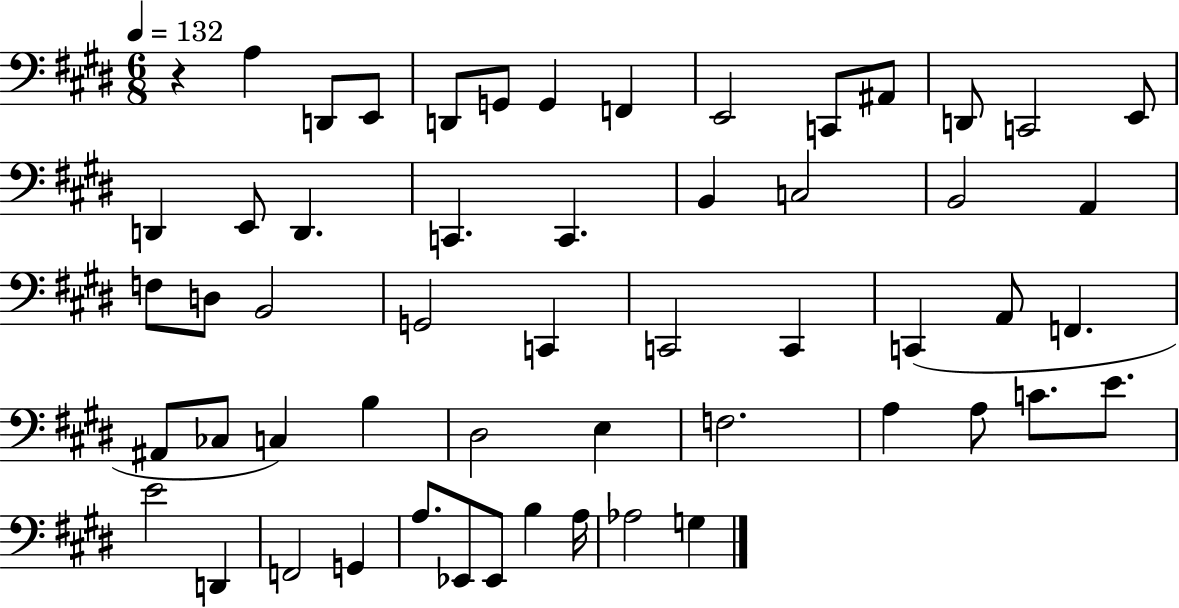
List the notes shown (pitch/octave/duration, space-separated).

R/q A3/q D2/e E2/e D2/e G2/e G2/q F2/q E2/h C2/e A#2/e D2/e C2/h E2/e D2/q E2/e D2/q. C2/q. C2/q. B2/q C3/h B2/h A2/q F3/e D3/e B2/h G2/h C2/q C2/h C2/q C2/q A2/e F2/q. A#2/e Cb3/e C3/q B3/q D#3/h E3/q F3/h. A3/q A3/e C4/e. E4/e. E4/h D2/q F2/h G2/q A3/e. Eb2/e Eb2/e B3/q A3/s Ab3/h G3/q